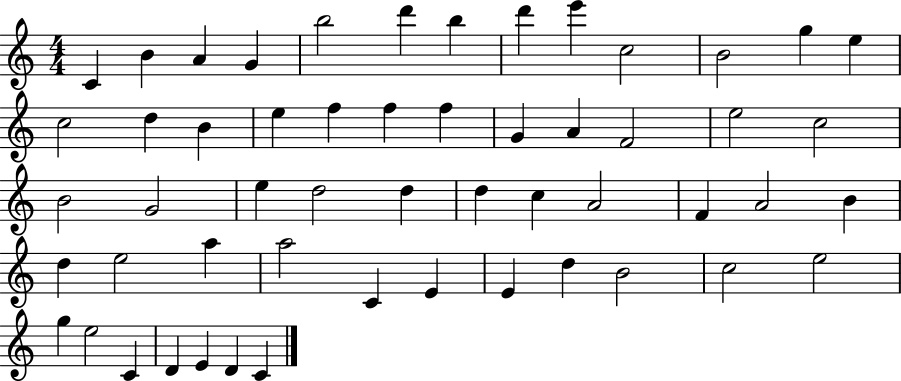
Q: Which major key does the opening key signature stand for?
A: C major